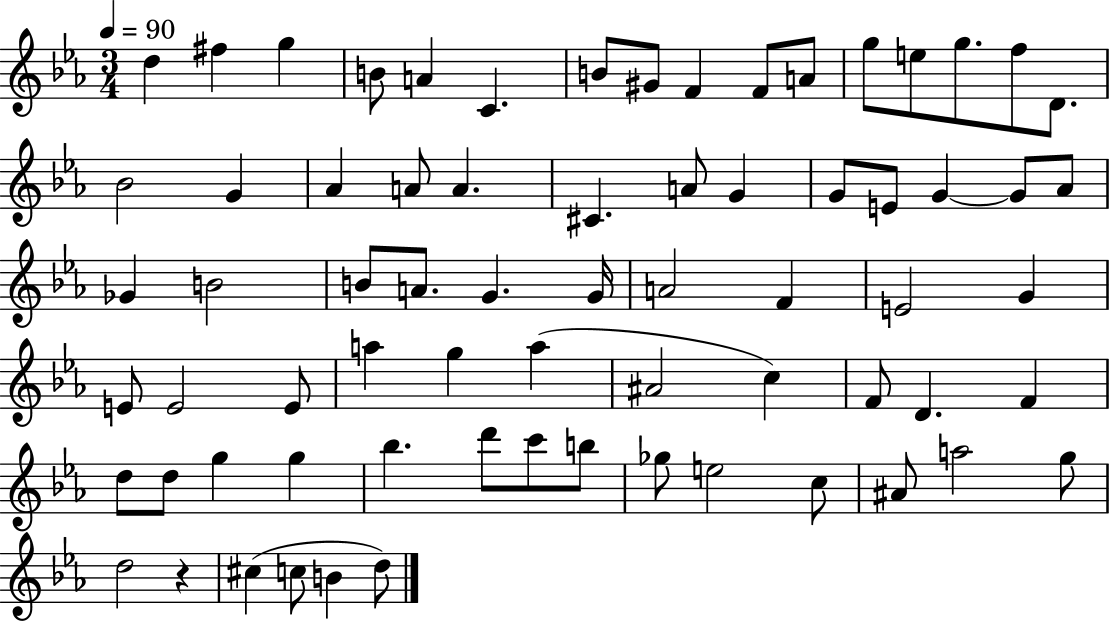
{
  \clef treble
  \numericTimeSignature
  \time 3/4
  \key ees \major
  \tempo 4 = 90
  d''4 fis''4 g''4 | b'8 a'4 c'4. | b'8 gis'8 f'4 f'8 a'8 | g''8 e''8 g''8. f''8 d'8. | \break bes'2 g'4 | aes'4 a'8 a'4. | cis'4. a'8 g'4 | g'8 e'8 g'4~ g'8 aes'8 | \break ges'4 b'2 | b'8 a'8. g'4. g'16 | a'2 f'4 | e'2 g'4 | \break e'8 e'2 e'8 | a''4 g''4 a''4( | ais'2 c''4) | f'8 d'4. f'4 | \break d''8 d''8 g''4 g''4 | bes''4. d'''8 c'''8 b''8 | ges''8 e''2 c''8 | ais'8 a''2 g''8 | \break d''2 r4 | cis''4( c''8 b'4 d''8) | \bar "|."
}